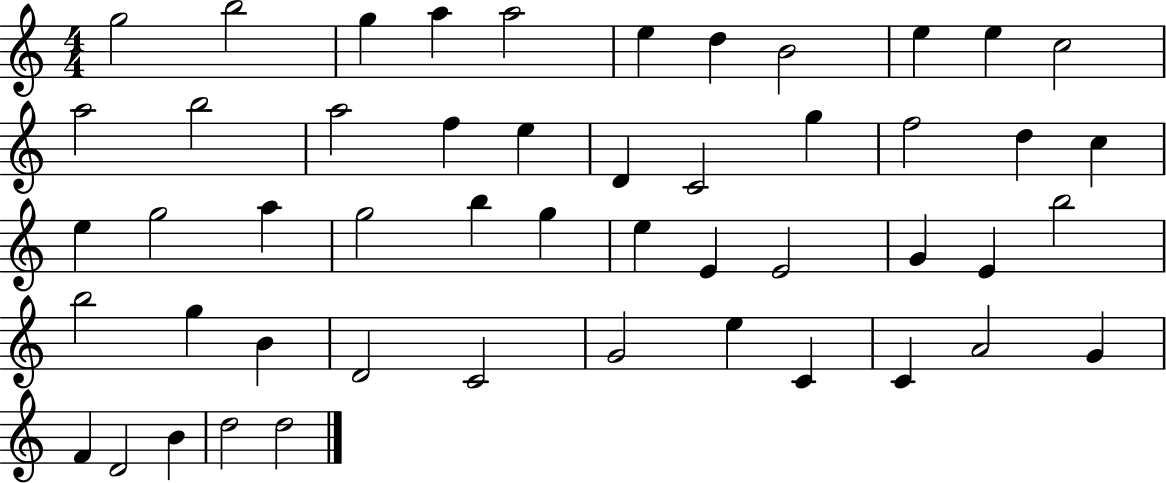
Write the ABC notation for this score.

X:1
T:
M:4/4
L:1/8
K:C
g4 b4 | g2 a2 a4 | e2 d2 B4 | e2 e2 c4 |
a4 b4 | a4 f2 e2 | D2 C4 g2 | f4 d2 c2 |
e2 g4 a2 | g4 b2 g2 | e2 E2 E4 | G2 E2 b4 |
b4 g2 B2 | D4 C4 | G4 e2 C2 | C2 A4 G2 |
F2 D4 B2 | d4 d4 |]